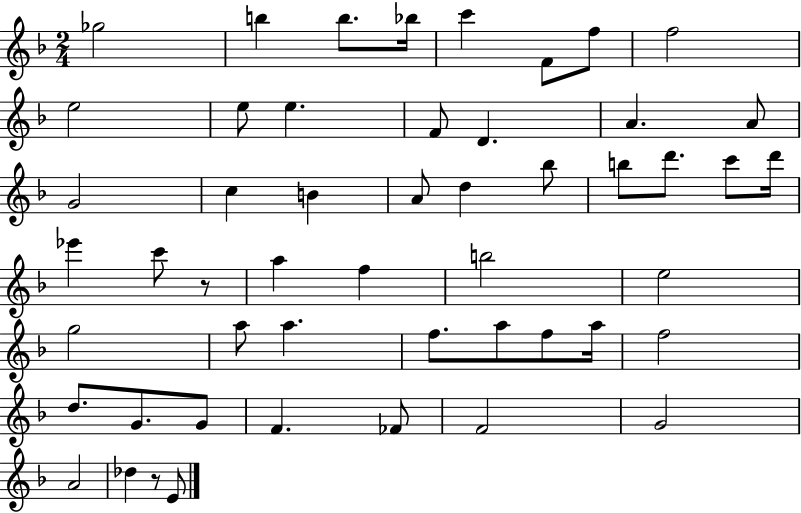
X:1
T:
M:2/4
L:1/8
K:F
_g4 | =b2 =b3/2 _b/2 | c'2 F f | f4 |
e4 | e e3 | F D3 | A3 A |
G4 | c2 =B2 | A d2 b | =b d'3/2 c' d'/2 |
_e'2 c' z | a2 f2 | =b4 | e4 |
g4 | a a3 | f3/2 a f a/2 | f4 |
d3/2 G3/2 G | F3 _F | F4 | G4 |
A4 | _d2 z E |]